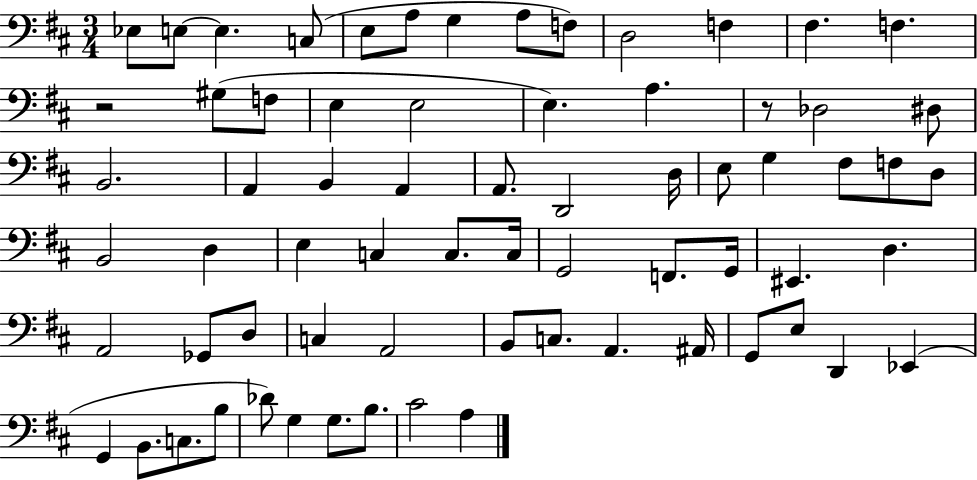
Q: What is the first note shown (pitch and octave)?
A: Eb3